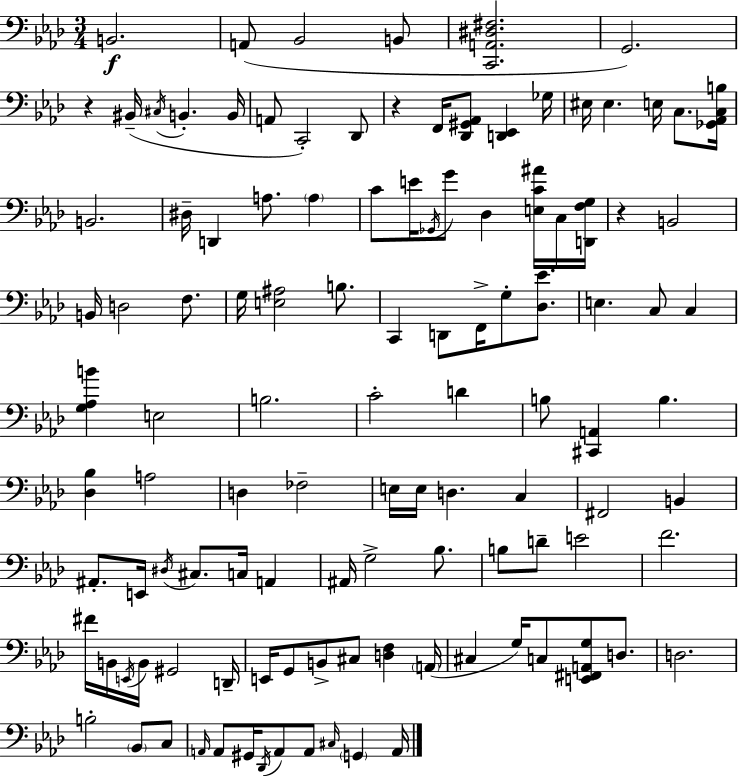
{
  \clef bass
  \numericTimeSignature
  \time 3/4
  \key aes \major
  b,2.\f | a,8( bes,2 b,8 | <c, a, dis fis>2. | g,2.) | \break r4 bis,16--( \acciaccatura { cis16 } b,4.-. b,16 | a,8 c,2-.) des,8 | r4 f,16 <des, gis, aes,>8 <d, ees,>4 ges16 | eis16 eis4. e16 c8. <ges, aes, c b>16 | \break b,2. | dis16-- d,4 a8. \parenthesize a4 | c'8 e'16 \acciaccatura { ges,16 } g'8 des4 <e c' ais'>16 c16 <d, f g>16 | r4 b,2 | \break b,16 d2 f8. | g16 <e ais>2 b8. | c,4 d,8 f,16-> g8-. <des ees'>8. | e4. c8 c4 | \break <g aes b'>4 e2 | b2. | c'2-. d'4 | b8 <cis, a,>4 b4. | \break <des bes>4 a2 | d4 fes2-- | e16 e16 d4. c4 | fis,2 b,4 | \break ais,8.-. e,16 \acciaccatura { dis16 } cis8. c16 a,4 | ais,16 g2-> bes8. | b8 d'8-- e'2 | f'2. | \break fis'16 b,16 \acciaccatura { e,16 } b,16 gis,2 d,16-- | e,16 g,8 b,8-> cis8 <d f>4 \parenthesize a,16( | cis4 g16) c8 <e, fis, a, g>8 d8. | d2. | \break b2-. \parenthesize bes,8 c8 | \grace { a,16 } a,8 gis,16 \acciaccatura { des,16 } a,8 a,8 \grace { cis16 } \parenthesize g,4 a,16 | \bar "|."
}